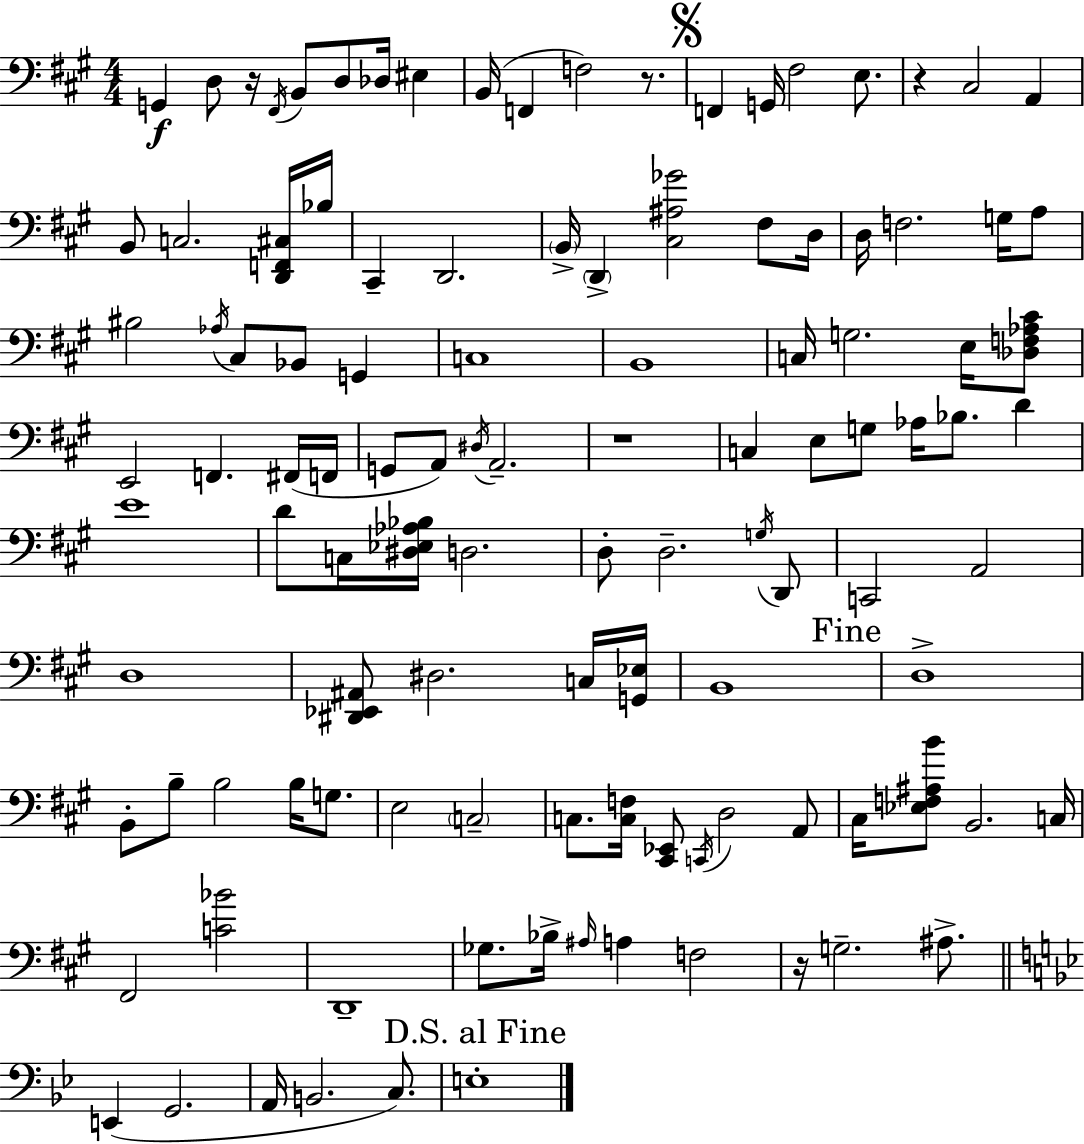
G2/q D3/e R/s {F#2/s} B2/e D3/e Db3/s E#3/q B2/s F2/q F3/h R/e. F2/q G2/s F#3/h E3/e. R/q C#3/h A2/q B2/e C3/h. [D2,F2,C#3]/s Bb3/s C#2/q D2/h. B2/s D2/q [C#3,A#3,Gb4]/h F#3/e D3/s D3/s F3/h. G3/s A3/e B#3/h {Ab3/s} C#3/e Bb2/e G2/q C3/w B2/w C3/s G3/h. E3/s [Db3,F3,Ab3,C#4]/e E2/h F2/q. F#2/s F2/s G2/e A2/e {D#3/s} A2/h. R/w C3/q E3/e G3/e Ab3/s Bb3/e. D4/q E4/w D4/e C3/s [D#3,Eb3,Ab3,Bb3]/s D3/h. D3/e D3/h. {G3/s} D2/e C2/h A2/h D3/w [D#2,Eb2,A#2]/e D#3/h. C3/s [G2,Eb3]/s B2/w D3/w B2/e B3/e B3/h B3/s G3/e. E3/h C3/h C3/e. [C3,F3]/s [C#2,Eb2]/e {C2/s} D3/h A2/e C#3/s [Eb3,F3,A#3,B4]/e B2/h. C3/s F#2/h [C4,Bb4]/h D2/w Gb3/e. Bb3/s {A#3/s} A3/q F3/h R/s G3/h. A#3/e. E2/q G2/h. A2/s B2/h. C3/e. E3/w